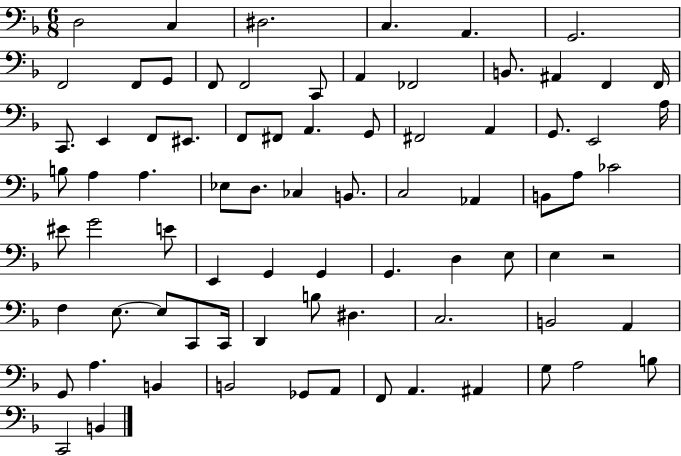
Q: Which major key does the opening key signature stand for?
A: F major